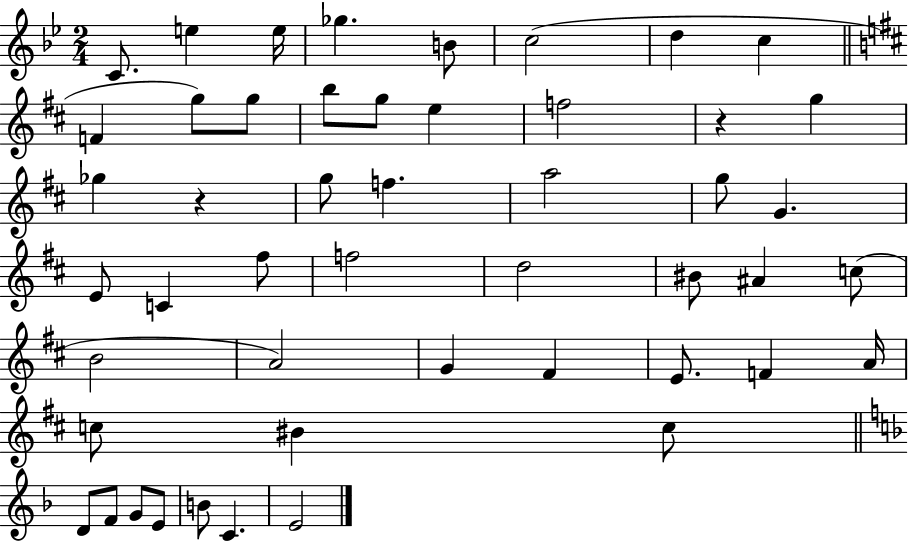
C4/e. E5/q E5/s Gb5/q. B4/e C5/h D5/q C5/q F4/q G5/e G5/e B5/e G5/e E5/q F5/h R/q G5/q Gb5/q R/q G5/e F5/q. A5/h G5/e G4/q. E4/e C4/q F#5/e F5/h D5/h B#4/e A#4/q C5/e B4/h A4/h G4/q F#4/q E4/e. F4/q A4/s C5/e B#4/q C5/e D4/e F4/e G4/e E4/e B4/e C4/q. E4/h